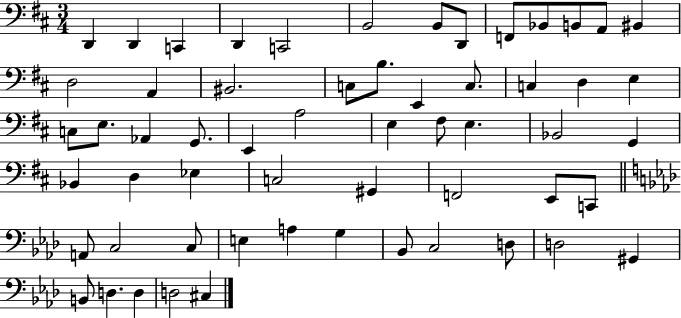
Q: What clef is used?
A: bass